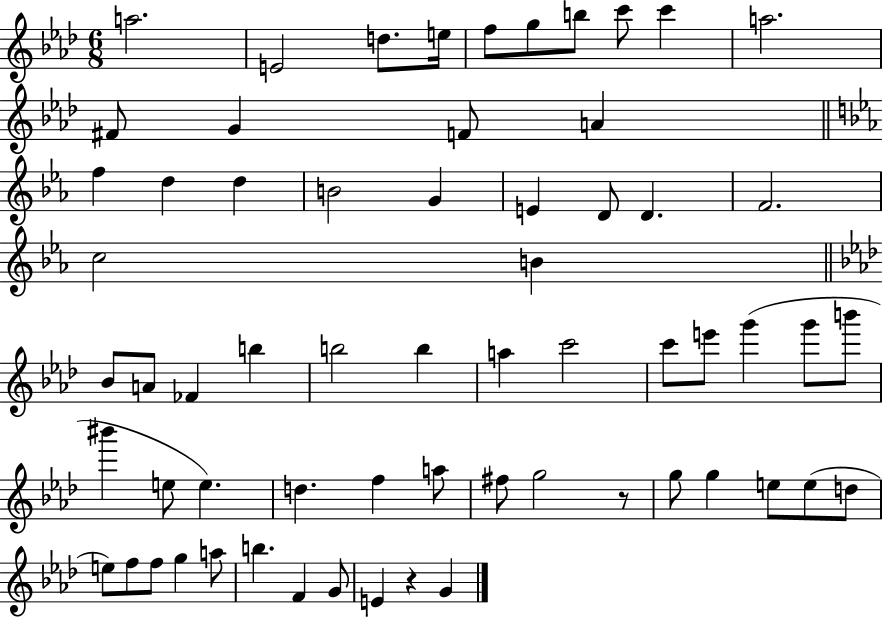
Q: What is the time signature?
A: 6/8